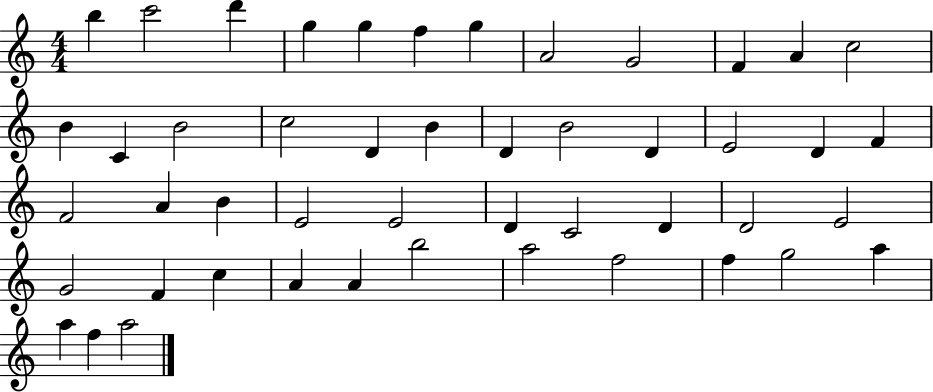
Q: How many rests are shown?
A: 0